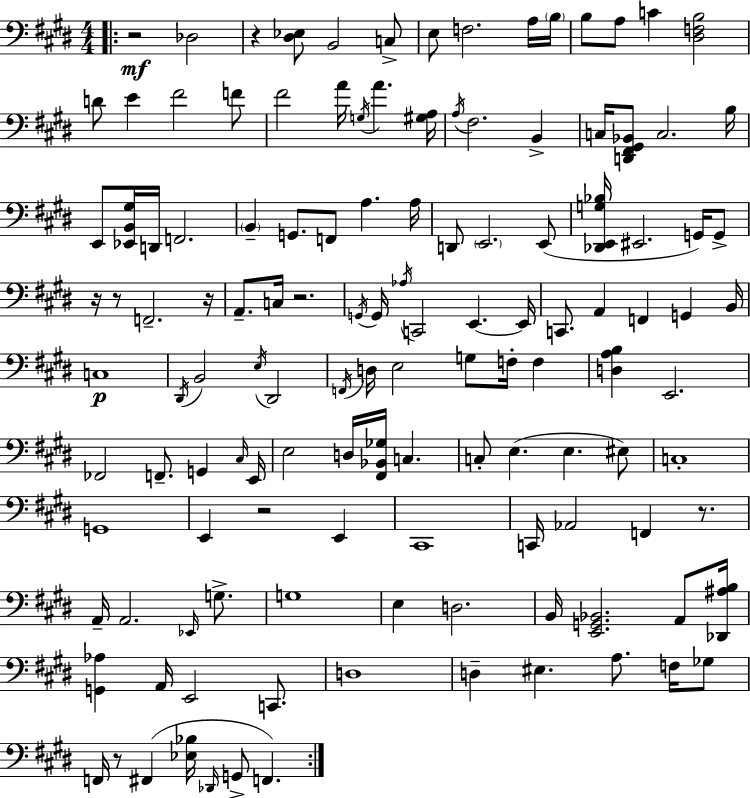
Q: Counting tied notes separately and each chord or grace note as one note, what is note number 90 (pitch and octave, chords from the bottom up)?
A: C2